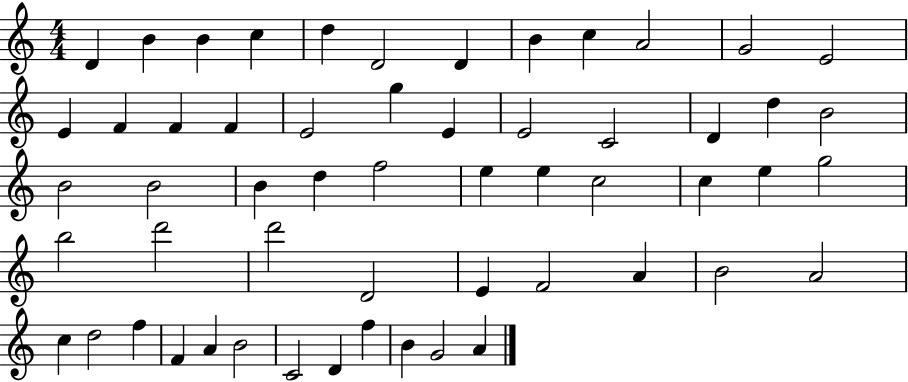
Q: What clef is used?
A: treble